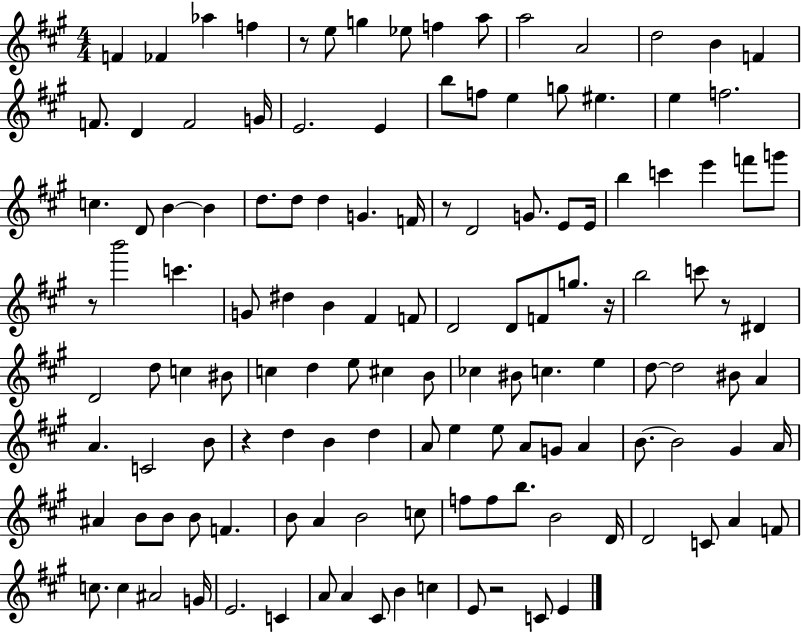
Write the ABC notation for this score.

X:1
T:
M:4/4
L:1/8
K:A
=F2 _F2 _a2 =f2 | z e =g2 _e =f2 a | a4 A4 | d4 B2 =F2 |
=F3/2 D2 =F4 =G/2 | E6 E2 | b =f e2 =g ^e3 | e2 =f6 |
=c3 D B2- B2 | d3/2 d d2 =G3 =F/2 | z D4 =G3/2 E E/2 | b2 =c'2 e'2 =f' =g' |
z b'4 =c'3 | =G ^d2 B2 F2 =F | D4 D =F =g3/2 z/2 | b4 =c' z ^D2 |
D4 d =c2 ^B | =c2 d2 e ^c2 B | _c2 ^B =c3 e2 | d- d4 ^B A2 |
A3 =C4 B | z2 d2 B2 d2 | A e2 e A =G A2 | B3/2- B4 G2 A/2 |
^A2 B B B =F3 | B A2 B4 =c | =f =f b3/2 B4 D/2 | D4 =C A2 =F |
=c3/2 =c2 ^A4 =G/2 | E6 =C2 | A A2 C B2 =c2 | E z4 =C E2 |]